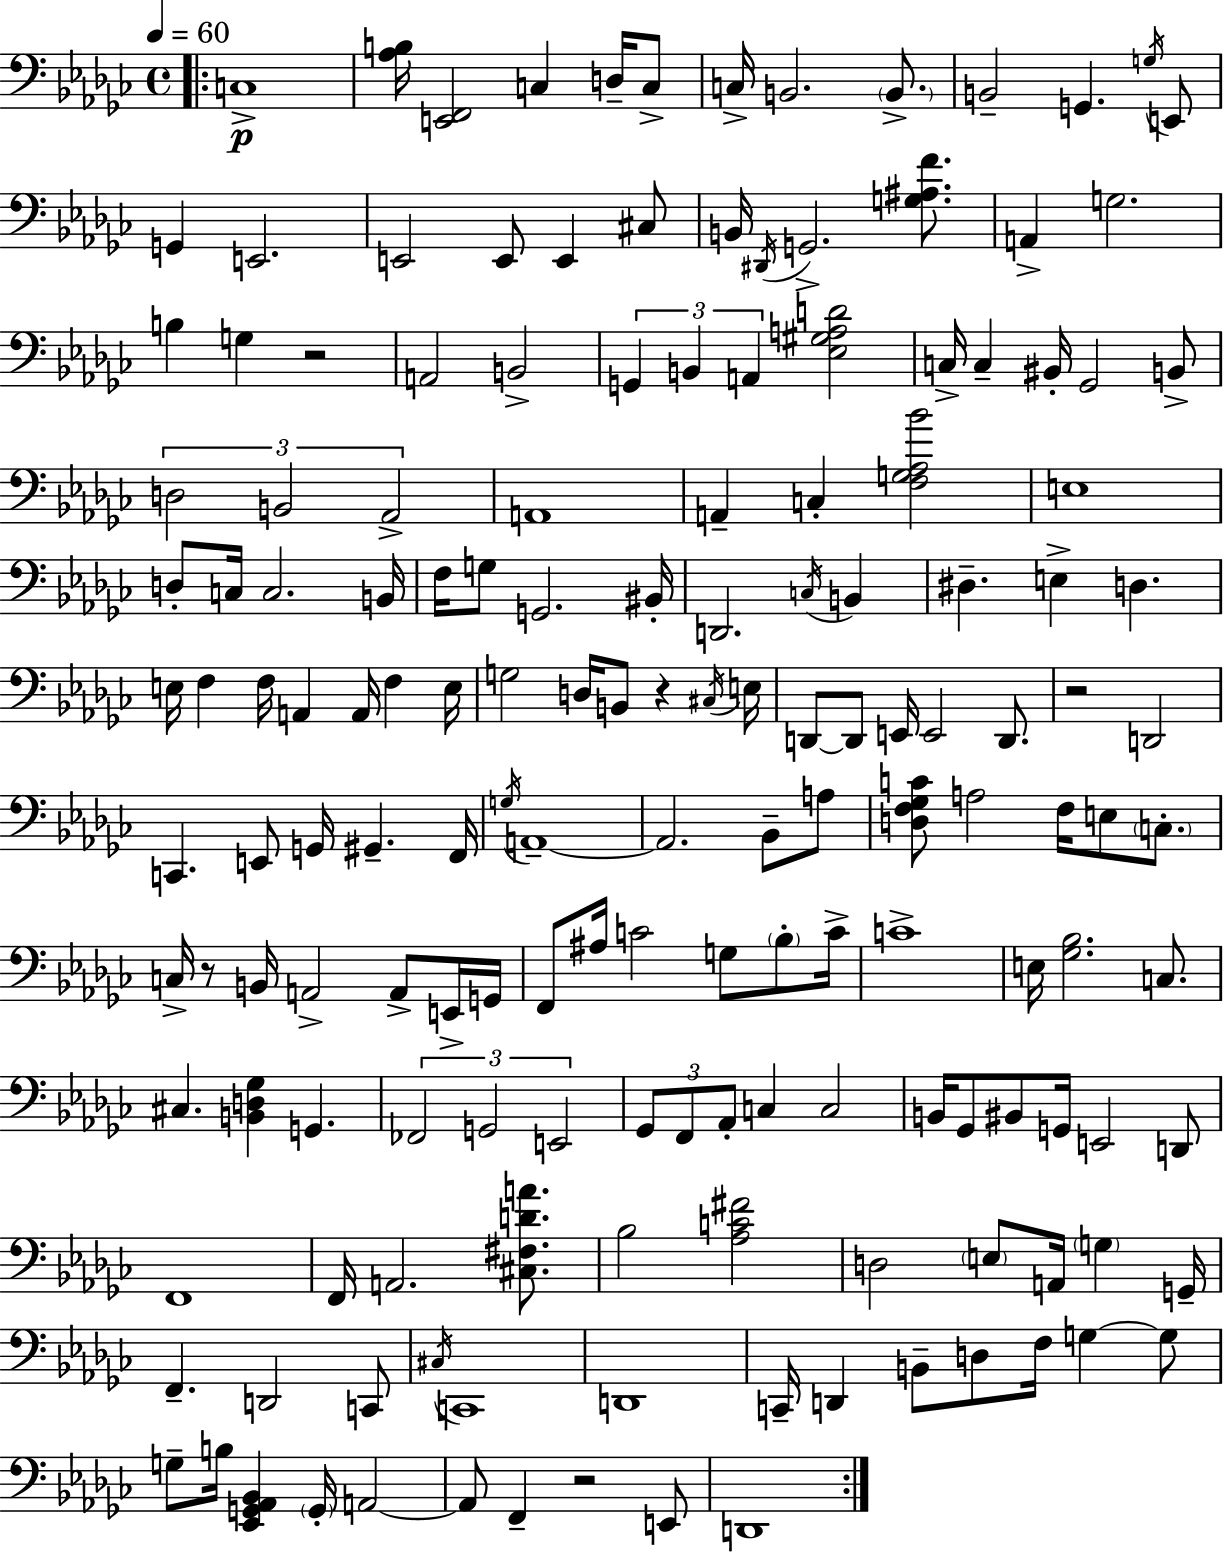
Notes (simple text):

C3/w [Ab3,B3]/s [E2,F2]/h C3/q D3/s C3/e C3/s B2/h. B2/e. B2/h G2/q. {G3/s} E2/e G2/q E2/h. E2/h E2/e E2/q C#3/e B2/s {D#2/s} G2/h. [G3,A#3,F4]/e. A2/q G3/h. B3/q G3/q R/h A2/h B2/h 3(G2/q B2/q A2/q) [Eb3,G#3,A3,D4]/h C3/s C3/q B#2/s Gb2/h B2/e 3(D3/h B2/h Ab2/h) A2/w A2/q C3/q [F3,G3,Ab3,Bb4]/h E3/w D3/e C3/s C3/h. B2/s F3/s G3/e G2/h. B#2/s D2/h. {C3/s} B2/q D#3/q. E3/q D3/q. E3/s F3/q F3/s A2/q A2/s F3/q E3/s G3/h D3/s B2/e R/q {C#3/s} E3/s D2/e D2/e E2/s E2/h D2/e. R/h D2/h C2/q. E2/e G2/s G#2/q. F2/s {G3/s} A2/w A2/h. Bb2/e A3/e [D3,F3,Gb3,C4]/e A3/h F3/s E3/e C3/e. C3/s R/e B2/s A2/h A2/e E2/s G2/s F2/e A#3/s C4/h G3/e Bb3/e C4/s C4/w E3/s [Gb3,Bb3]/h. C3/e. C#3/q. [B2,D3,Gb3]/q G2/q. 3(Fb2/h G2/h E2/h) 3(Gb2/e F2/e Ab2/e) C3/q C3/h B2/s Gb2/e B#2/e G2/s E2/h D2/e F2/w F2/s A2/h. [C#3,F#3,D4,A4]/e. Bb3/h [Ab3,C4,F#4]/h D3/h E3/e A2/s G3/q G2/s F2/q. D2/h C2/e {C#3/s} C2/w D2/w C2/s D2/q B2/e D3/e F3/s G3/q G3/e G3/e B3/s [Eb2,G2,Ab2,Bb2]/q G2/s A2/h A2/e F2/q R/h E2/e D2/w